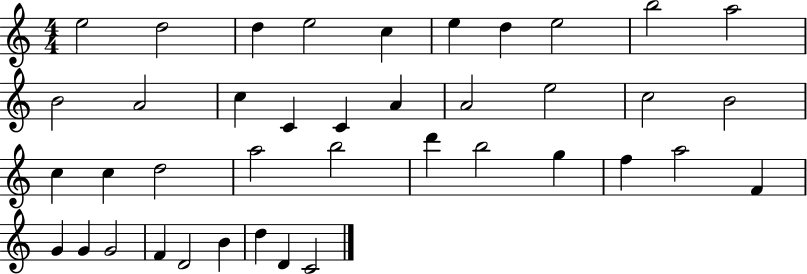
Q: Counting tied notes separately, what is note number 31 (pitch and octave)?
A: F4